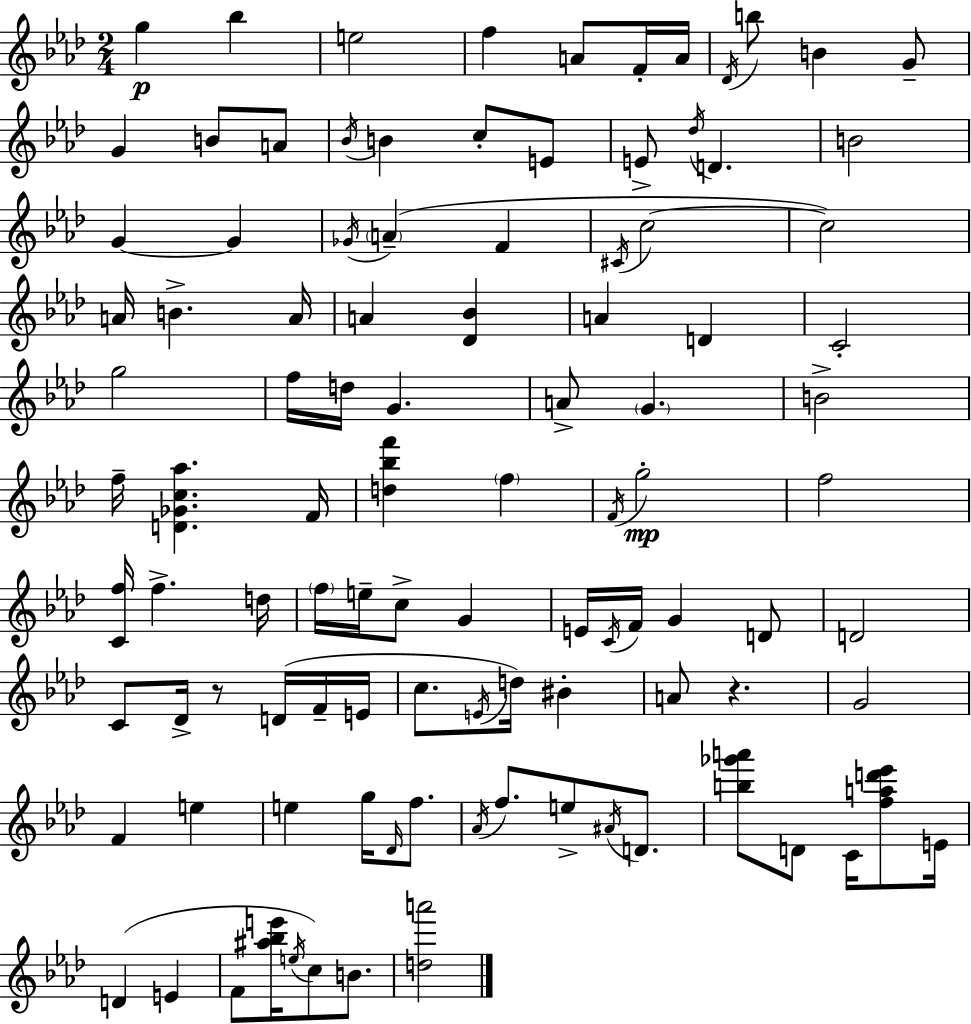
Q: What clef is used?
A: treble